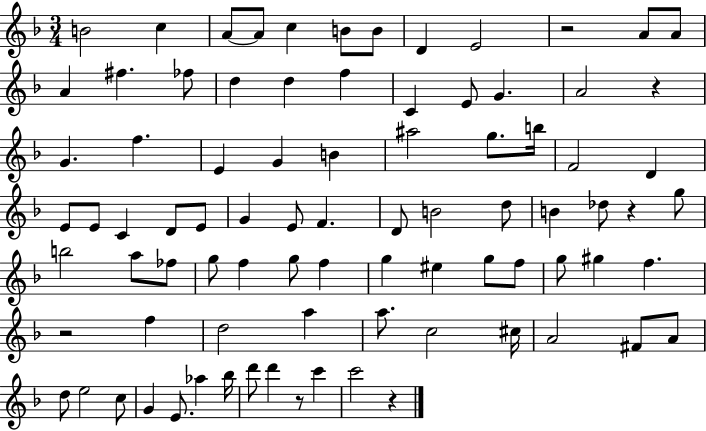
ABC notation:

X:1
T:
M:3/4
L:1/8
K:F
=B4 c2 | A- A c2 =B =B | D2 E4 | z4 A A |
A2 ^f3 _f | d2 d2 f2 | C2 E G3 | A4 z2 |
G3 f3 | E2 G2 =B2 | ^a4 g3/2 =b/2 | F4 D2 |
E E C2 D E | G2 E F3 | D =B4 d | =B2 _d z2 g |
=b4 a _f | g f2 g f2 | g2 ^e2 g f | g ^g2 f3 |
z4 f2 | d4 a2 | a3/2 c4 ^c/2 | A4 ^F A |
d e4 c | G2 E3/2 _a2 b/2 | d' d'2 z c'2 | c'4 z2 |]